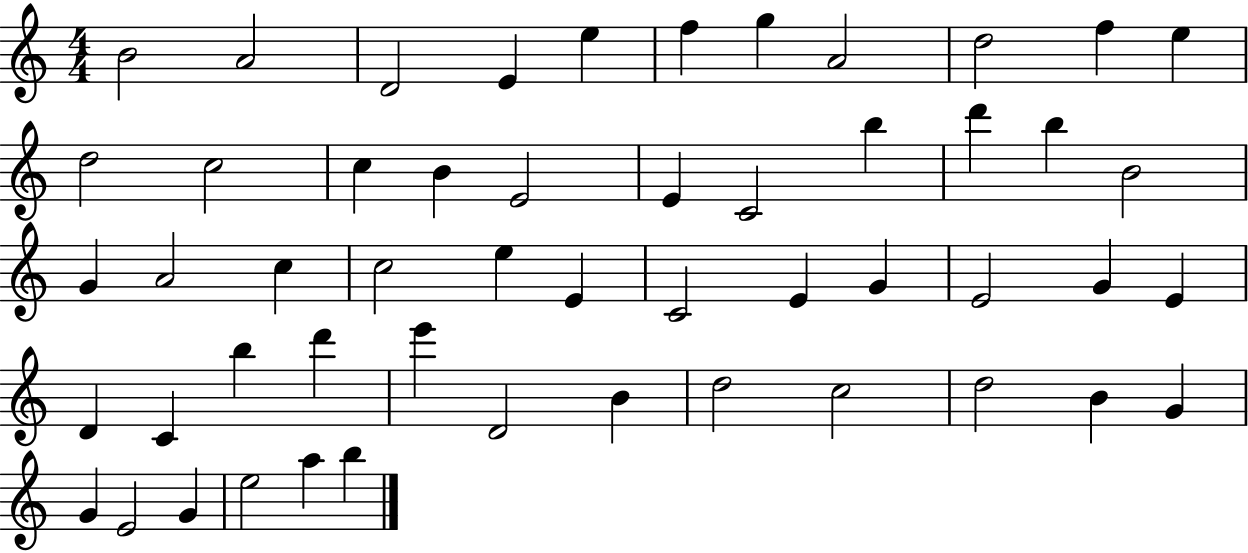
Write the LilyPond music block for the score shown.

{
  \clef treble
  \numericTimeSignature
  \time 4/4
  \key c \major
  b'2 a'2 | d'2 e'4 e''4 | f''4 g''4 a'2 | d''2 f''4 e''4 | \break d''2 c''2 | c''4 b'4 e'2 | e'4 c'2 b''4 | d'''4 b''4 b'2 | \break g'4 a'2 c''4 | c''2 e''4 e'4 | c'2 e'4 g'4 | e'2 g'4 e'4 | \break d'4 c'4 b''4 d'''4 | e'''4 d'2 b'4 | d''2 c''2 | d''2 b'4 g'4 | \break g'4 e'2 g'4 | e''2 a''4 b''4 | \bar "|."
}